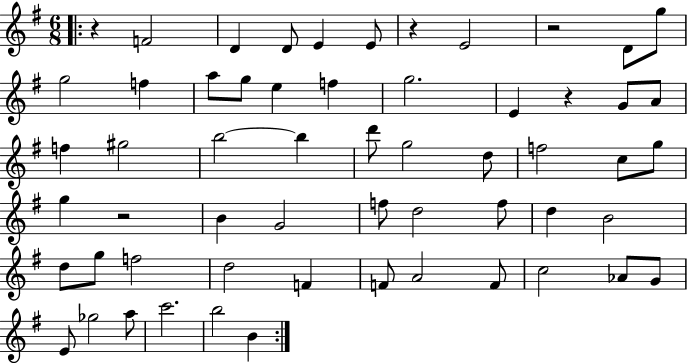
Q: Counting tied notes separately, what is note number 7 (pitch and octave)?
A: D4